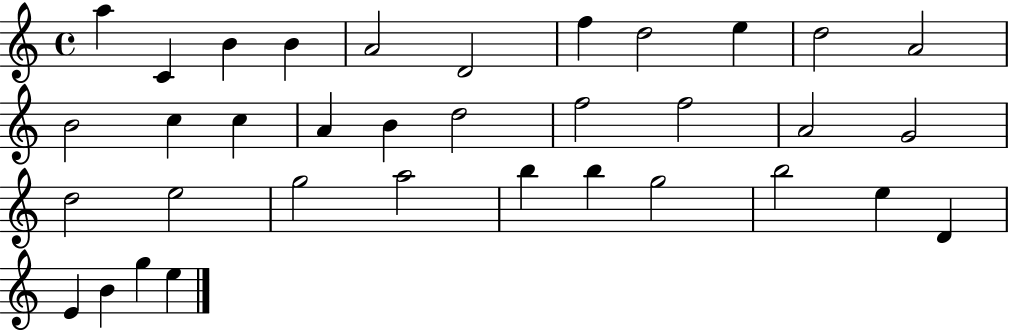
A5/q C4/q B4/q B4/q A4/h D4/h F5/q D5/h E5/q D5/h A4/h B4/h C5/q C5/q A4/q B4/q D5/h F5/h F5/h A4/h G4/h D5/h E5/h G5/h A5/h B5/q B5/q G5/h B5/h E5/q D4/q E4/q B4/q G5/q E5/q